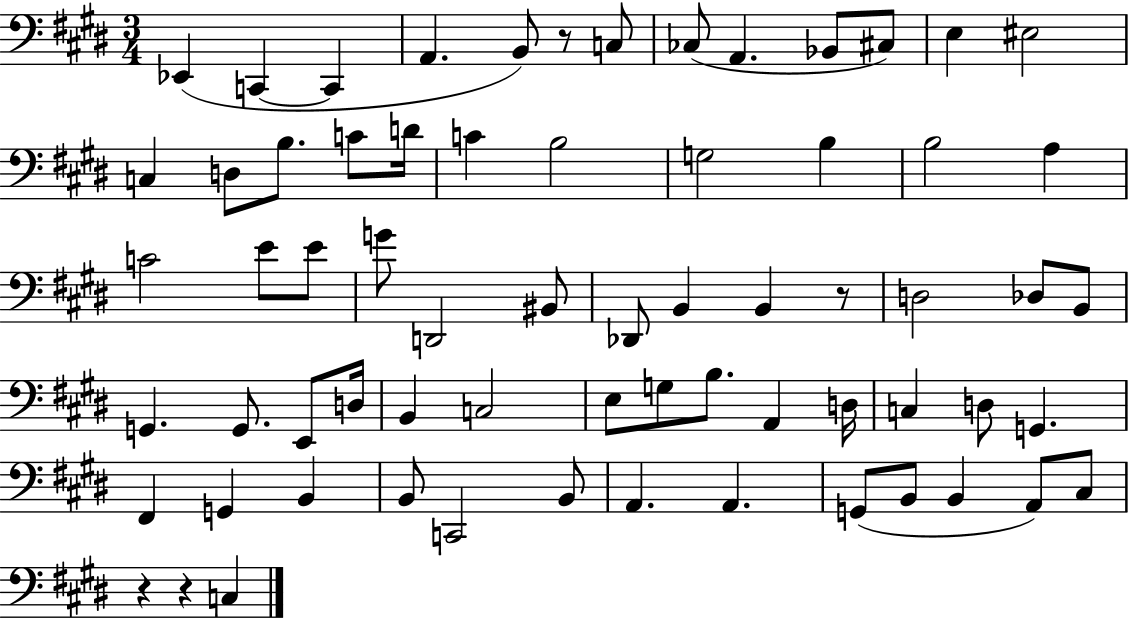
Eb2/q C2/q C2/q A2/q. B2/e R/e C3/e Cb3/e A2/q. Bb2/e C#3/e E3/q E#3/h C3/q D3/e B3/e. C4/e D4/s C4/q B3/h G3/h B3/q B3/h A3/q C4/h E4/e E4/e G4/e D2/h B#2/e Db2/e B2/q B2/q R/e D3/h Db3/e B2/e G2/q. G2/e. E2/e D3/s B2/q C3/h E3/e G3/e B3/e. A2/q D3/s C3/q D3/e G2/q. F#2/q G2/q B2/q B2/e C2/h B2/e A2/q. A2/q. G2/e B2/e B2/q A2/e C#3/e R/q R/q C3/q